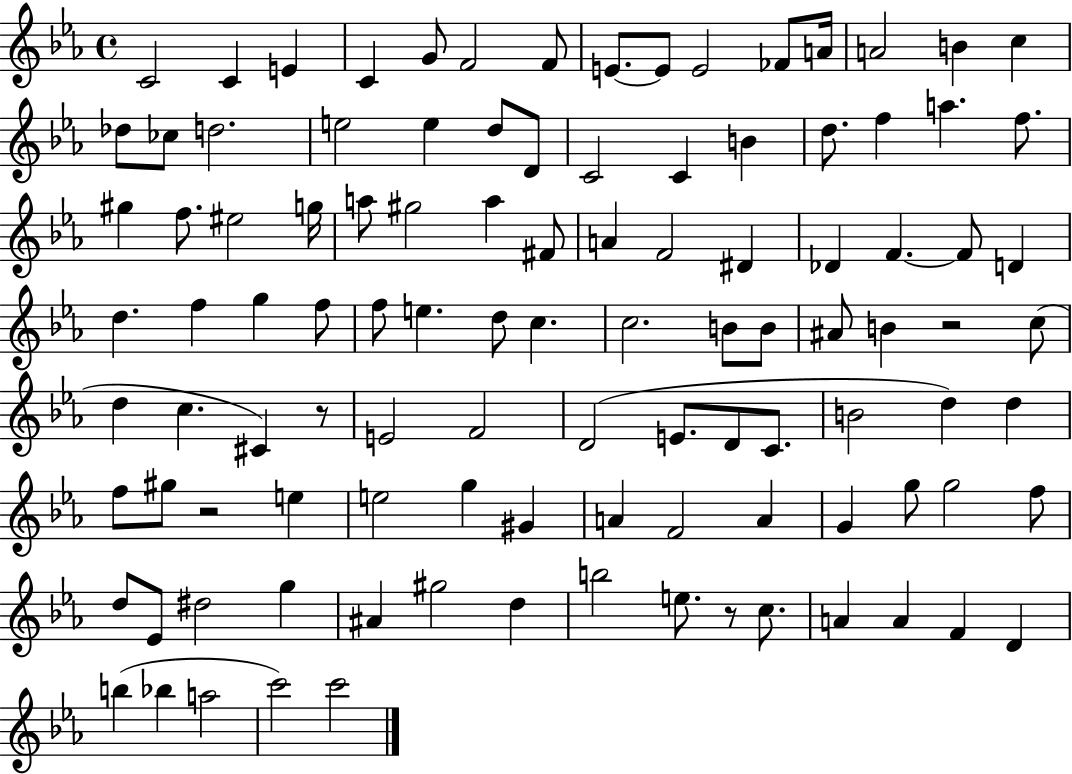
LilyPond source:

{
  \clef treble
  \time 4/4
  \defaultTimeSignature
  \key ees \major
  c'2 c'4 e'4 | c'4 g'8 f'2 f'8 | e'8.~ e'8 e'2 fes'8 a'16 | a'2 b'4 c''4 | \break des''8 ces''8 d''2. | e''2 e''4 d''8 d'8 | c'2 c'4 b'4 | d''8. f''4 a''4. f''8. | \break gis''4 f''8. eis''2 g''16 | a''8 gis''2 a''4 fis'8 | a'4 f'2 dis'4 | des'4 f'4.~ f'8 d'4 | \break d''4. f''4 g''4 f''8 | f''8 e''4. d''8 c''4. | c''2. b'8 b'8 | ais'8 b'4 r2 c''8( | \break d''4 c''4. cis'4) r8 | e'2 f'2 | d'2( e'8. d'8 c'8. | b'2 d''4) d''4 | \break f''8 gis''8 r2 e''4 | e''2 g''4 gis'4 | a'4 f'2 a'4 | g'4 g''8 g''2 f''8 | \break d''8 ees'8 dis''2 g''4 | ais'4 gis''2 d''4 | b''2 e''8. r8 c''8. | a'4 a'4 f'4 d'4 | \break b''4( bes''4 a''2 | c'''2) c'''2 | \bar "|."
}